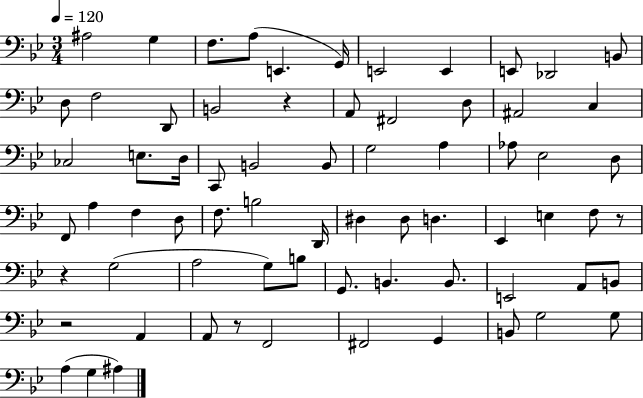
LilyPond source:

{
  \clef bass
  \numericTimeSignature
  \time 3/4
  \key bes \major
  \tempo 4 = 120
  ais2 g4 | f8. a8( e,4. g,16) | e,2 e,4 | e,8 des,2 b,8 | \break d8 f2 d,8 | b,2 r4 | a,8 fis,2 d8 | ais,2 c4 | \break ces2 e8. d16 | c,8 b,2 b,8 | g2 a4 | aes8 ees2 d8 | \break f,8 a4 f4 d8 | f8. b2 d,16 | dis4 dis8 d4. | ees,4 e4 f8 r8 | \break r4 g2( | a2 g8) b8 | g,8. b,4. b,8. | e,2 a,8 b,8 | \break r2 a,4 | a,8 r8 f,2 | fis,2 g,4 | b,8 g2 g8 | \break a4( g4 ais4) | \bar "|."
}